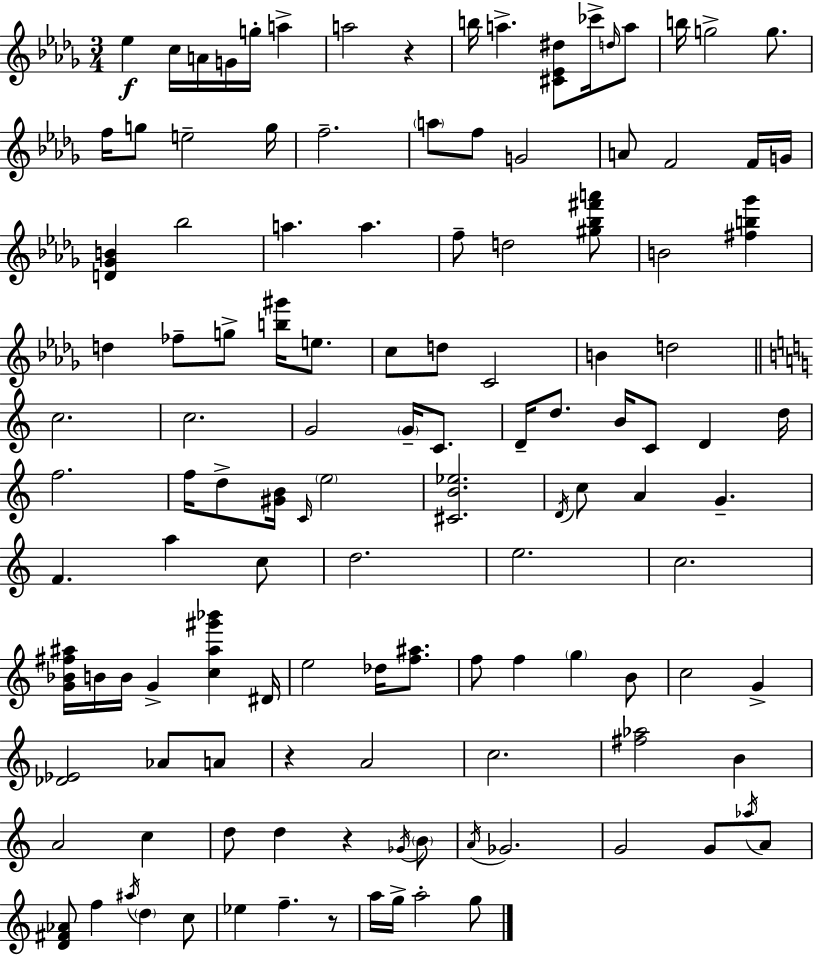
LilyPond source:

{
  \clef treble
  \numericTimeSignature
  \time 3/4
  \key bes \minor
  ees''4\f c''16 a'16 g'16 g''16-. a''4-> | a''2 r4 | b''16 a''4.-> <cis' ees' dis''>8 ces'''16-> \grace { d''16 } a''8 | b''16 g''2-> g''8. | \break f''16 g''8 e''2-- g''16 | f''2.-- | \parenthesize a''8 f''8 g'2 | a'8 f'2 f'16 g'16 | \break <d' ges' b'>4 bes''2 | a''4. a''4. | f''8-- d''2 <gis'' bes'' fis''' a'''>8 | b'2 <fis'' b'' ges'''>4 | \break d''4 fes''8-- g''8-> <b'' gis'''>16 e''8. | c''8 d''8 c'2 | b'4 d''2 | \bar "||" \break \key c \major c''2. | c''2. | g'2 \parenthesize g'16-- c'8. | d'16-- d''8. b'16 c'8 d'4 d''16 | \break f''2. | f''16 d''8-> <gis' b'>16 \grace { c'16 } \parenthesize e''2 | <cis' b' ees''>2. | \acciaccatura { d'16 } c''8 a'4 g'4.-- | \break f'4. a''4 c''8 | d''2. | e''2. | c''2. | \break <g' bes' fis'' ais''>16 b'16 b'16 g'4-> <c'' ais'' gis''' bes'''>4 dis'16 | e''2 des''16 <f'' ais''>8. | f''8 f''4 \parenthesize g''4 b'8 | c''2 g'4-> | \break <des' ees'>2 aes'8 a'8 | r4 a'2 | c''2. | <fis'' aes''>2 b'4 | \break a'2 c''4 | d''8 d''4 r4 \acciaccatura { ges'16 } \parenthesize b'8 | \acciaccatura { a'16 } ges'2. | g'2 g'8 \acciaccatura { aes''16 } a'8 | \break <d' fis' aes'>8 f''4 \acciaccatura { ais''16 } \parenthesize d''4 c''8 | ees''4 f''4.-- r8 | a''16 g''16-> a''2-. g''8 | \bar "|."
}